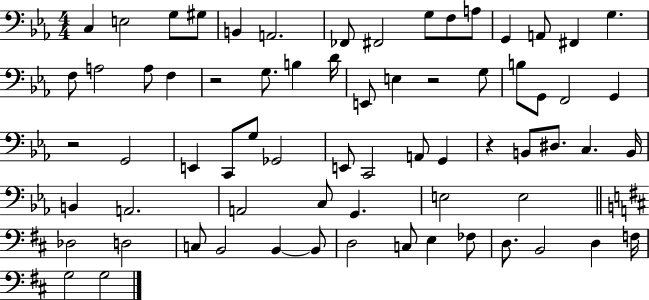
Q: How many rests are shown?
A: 4